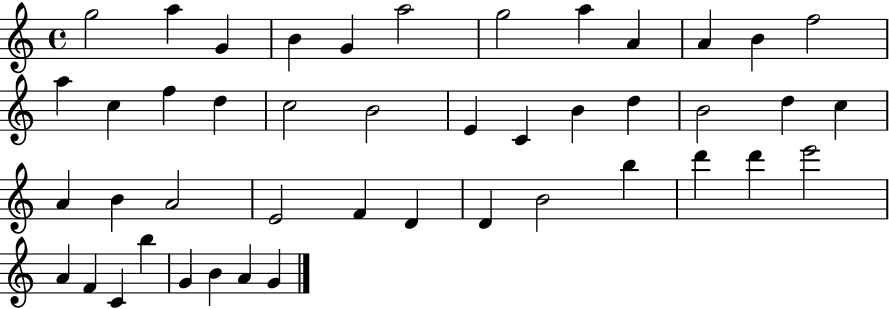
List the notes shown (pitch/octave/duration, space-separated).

G5/h A5/q G4/q B4/q G4/q A5/h G5/h A5/q A4/q A4/q B4/q F5/h A5/q C5/q F5/q D5/q C5/h B4/h E4/q C4/q B4/q D5/q B4/h D5/q C5/q A4/q B4/q A4/h E4/h F4/q D4/q D4/q B4/h B5/q D6/q D6/q E6/h A4/q F4/q C4/q B5/q G4/q B4/q A4/q G4/q